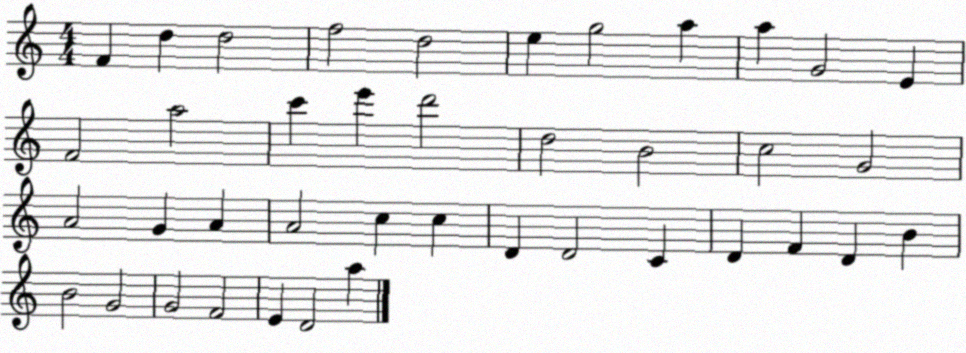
X:1
T:
M:4/4
L:1/8
K:C
F2 d2 d4 | f4 d4 | e2 g4 a2 | a2 G4 E2 |
F4 a4 | c'2 e'2 d'4 | d4 B4 | c4 G4 |
A4 G2 A2 | A4 c2 c2 | D2 D4 C2 | D2 F2 D2 B2 |
B4 G4 | G4 F4 | E2 D4 a2 |]